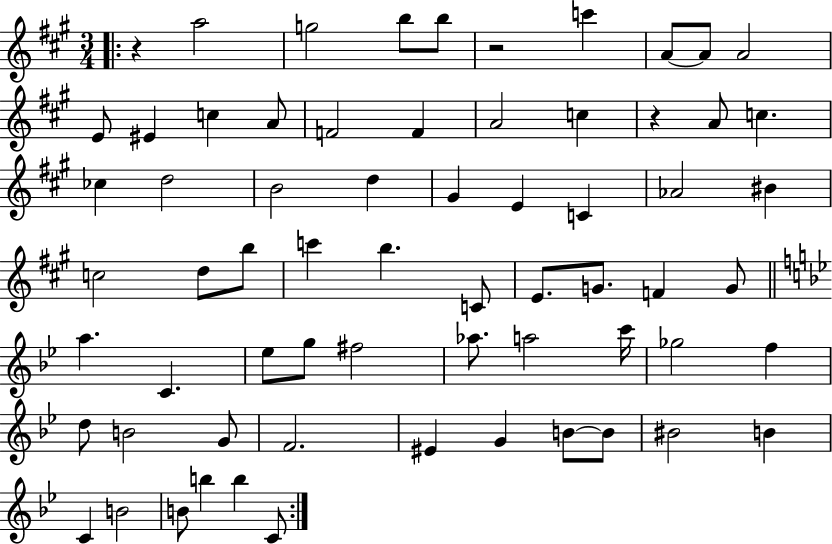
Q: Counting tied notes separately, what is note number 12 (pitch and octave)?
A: A4